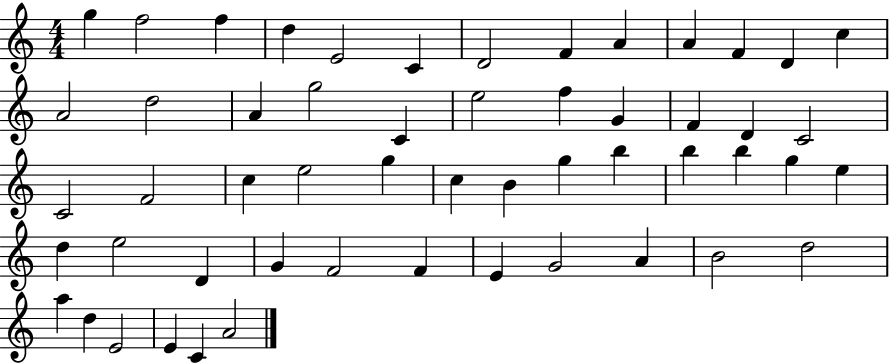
G5/q F5/h F5/q D5/q E4/h C4/q D4/h F4/q A4/q A4/q F4/q D4/q C5/q A4/h D5/h A4/q G5/h C4/q E5/h F5/q G4/q F4/q D4/q C4/h C4/h F4/h C5/q E5/h G5/q C5/q B4/q G5/q B5/q B5/q B5/q G5/q E5/q D5/q E5/h D4/q G4/q F4/h F4/q E4/q G4/h A4/q B4/h D5/h A5/q D5/q E4/h E4/q C4/q A4/h